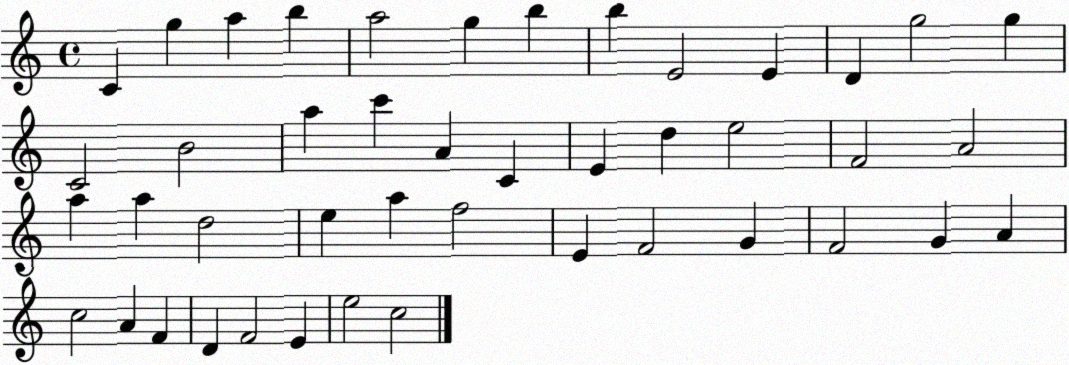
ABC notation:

X:1
T:
M:C
L:1/8
K:C
C2 g2 a2 b2 | a4 g2 b2 | b2 E4 E2 | D2 g4 g2 |
C4 B4 | a2 c'2 A2 C2 | E2 d2 e4 | F4 A4 |
a2 a2 d4 | e2 a2 f4 | E2 F4 G2 | F4 G2 A2 |
c4 A2 F2 | D2 F4 E2 | e4 c4 |]